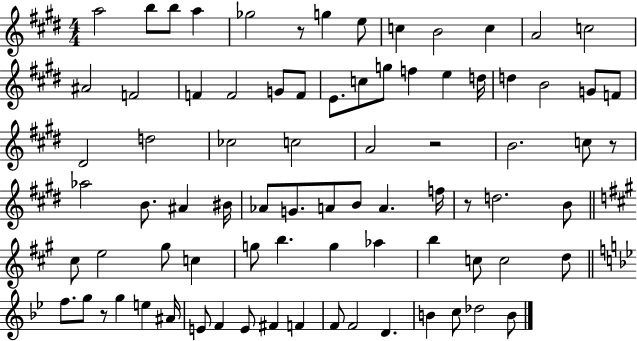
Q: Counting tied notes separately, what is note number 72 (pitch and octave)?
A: D4